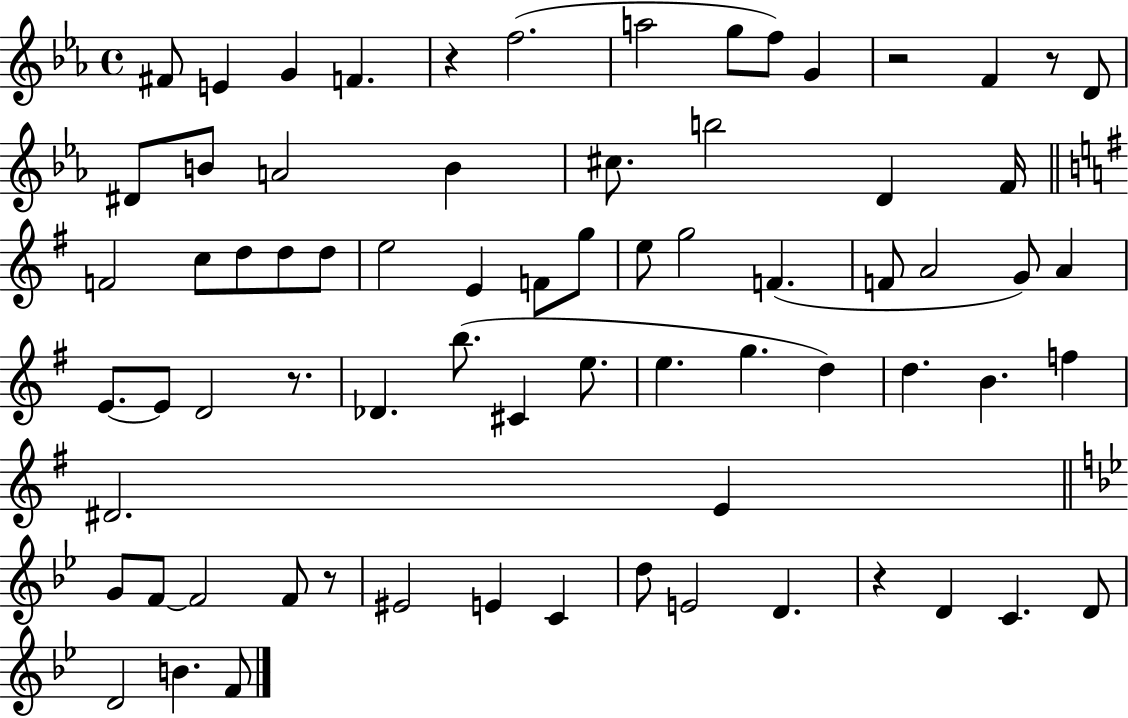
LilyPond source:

{
  \clef treble
  \time 4/4
  \defaultTimeSignature
  \key ees \major
  fis'8 e'4 g'4 f'4. | r4 f''2.( | a''2 g''8 f''8) g'4 | r2 f'4 r8 d'8 | \break dis'8 b'8 a'2 b'4 | cis''8. b''2 d'4 f'16 | \bar "||" \break \key e \minor f'2 c''8 d''8 d''8 d''8 | e''2 e'4 f'8 g''8 | e''8 g''2 f'4.( | f'8 a'2 g'8) a'4 | \break e'8.~ e'8 d'2 r8. | des'4. b''8.( cis'4 e''8. | e''4. g''4. d''4) | d''4. b'4. f''4 | \break dis'2. e'4 | \bar "||" \break \key g \minor g'8 f'8~ f'2 f'8 r8 | eis'2 e'4 c'4 | d''8 e'2 d'4. | r4 d'4 c'4. d'8 | \break d'2 b'4. f'8 | \bar "|."
}